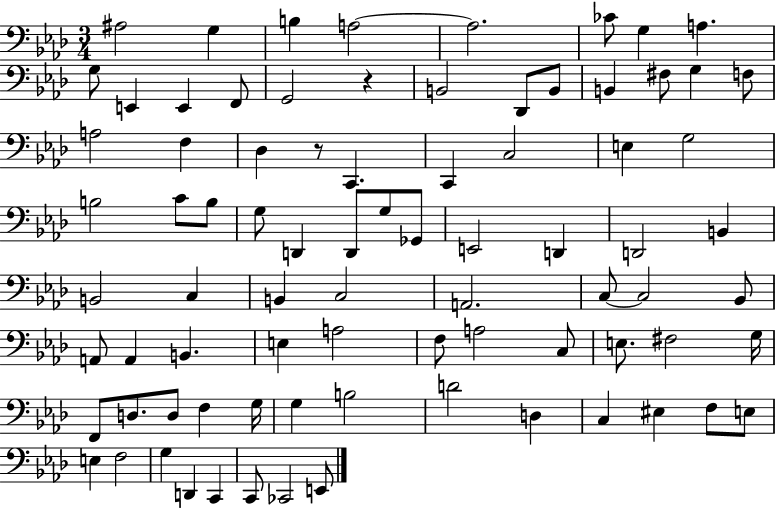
{
  \clef bass
  \numericTimeSignature
  \time 3/4
  \key aes \major
  ais2 g4 | b4 a2~ | a2. | ces'8 g4 a4. | \break g8 e,4 e,4 f,8 | g,2 r4 | b,2 des,8 b,8 | b,4 fis8 g4 f8 | \break a2 f4 | des4 r8 c,4. | c,4 c2 | e4 g2 | \break b2 c'8 b8 | g8 d,4 d,8 g8 ges,8 | e,2 d,4 | d,2 b,4 | \break b,2 c4 | b,4 c2 | a,2. | c8~ c2 bes,8 | \break a,8 a,4 b,4. | e4 a2 | f8 a2 c8 | e8. fis2 g16 | \break f,8 d8. d8 f4 g16 | g4 b2 | d'2 d4 | c4 eis4 f8 e8 | \break e4 f2 | g4 d,4 c,4 | c,8 ces,2 e,8 | \bar "|."
}